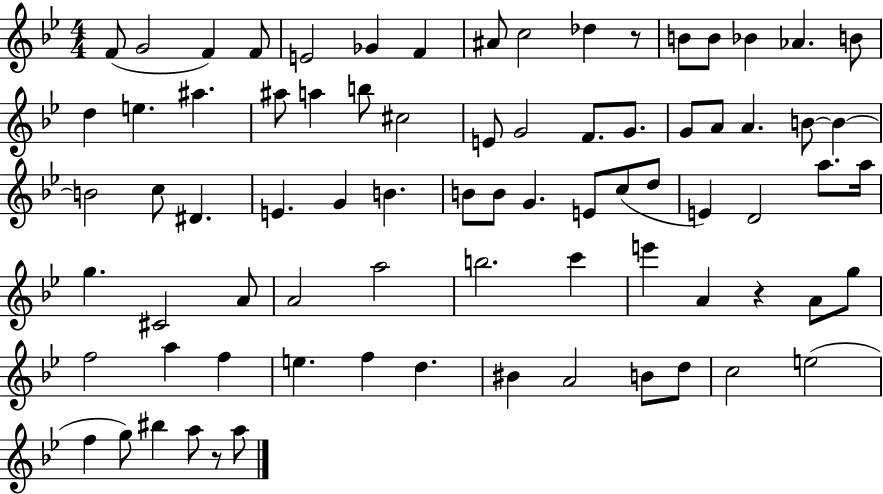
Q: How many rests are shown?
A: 3